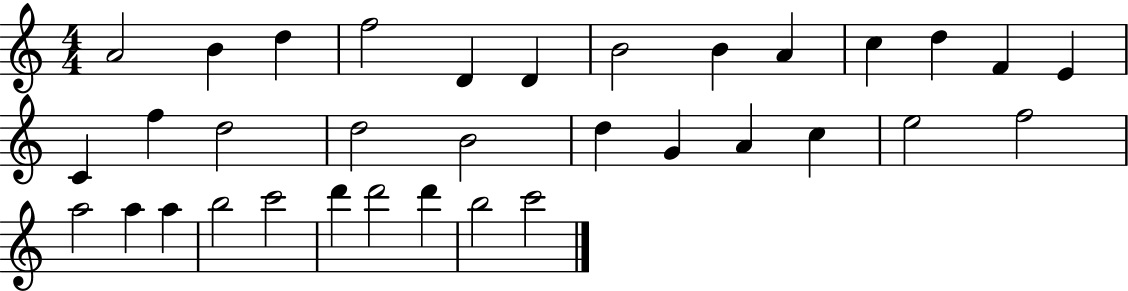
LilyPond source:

{
  \clef treble
  \numericTimeSignature
  \time 4/4
  \key c \major
  a'2 b'4 d''4 | f''2 d'4 d'4 | b'2 b'4 a'4 | c''4 d''4 f'4 e'4 | \break c'4 f''4 d''2 | d''2 b'2 | d''4 g'4 a'4 c''4 | e''2 f''2 | \break a''2 a''4 a''4 | b''2 c'''2 | d'''4 d'''2 d'''4 | b''2 c'''2 | \break \bar "|."
}